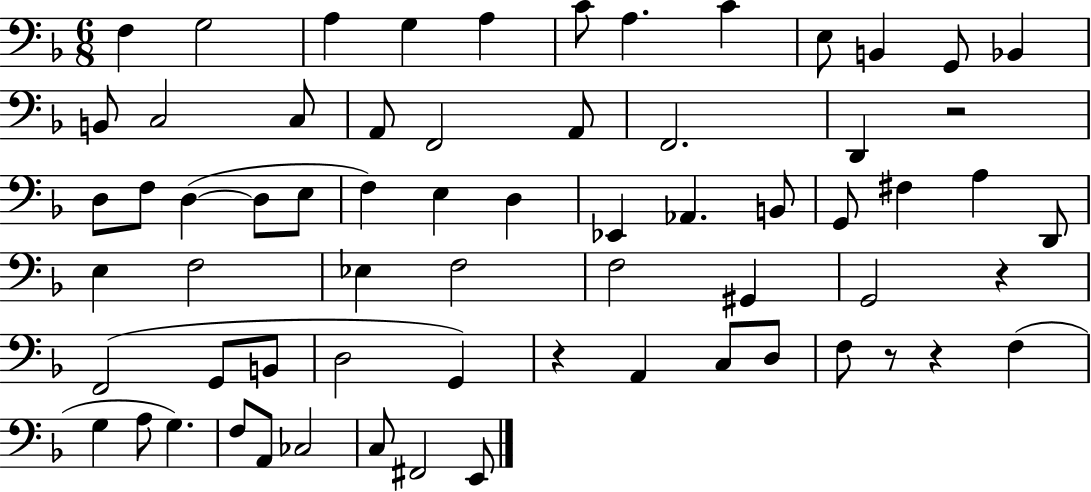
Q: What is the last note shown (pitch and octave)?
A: E2